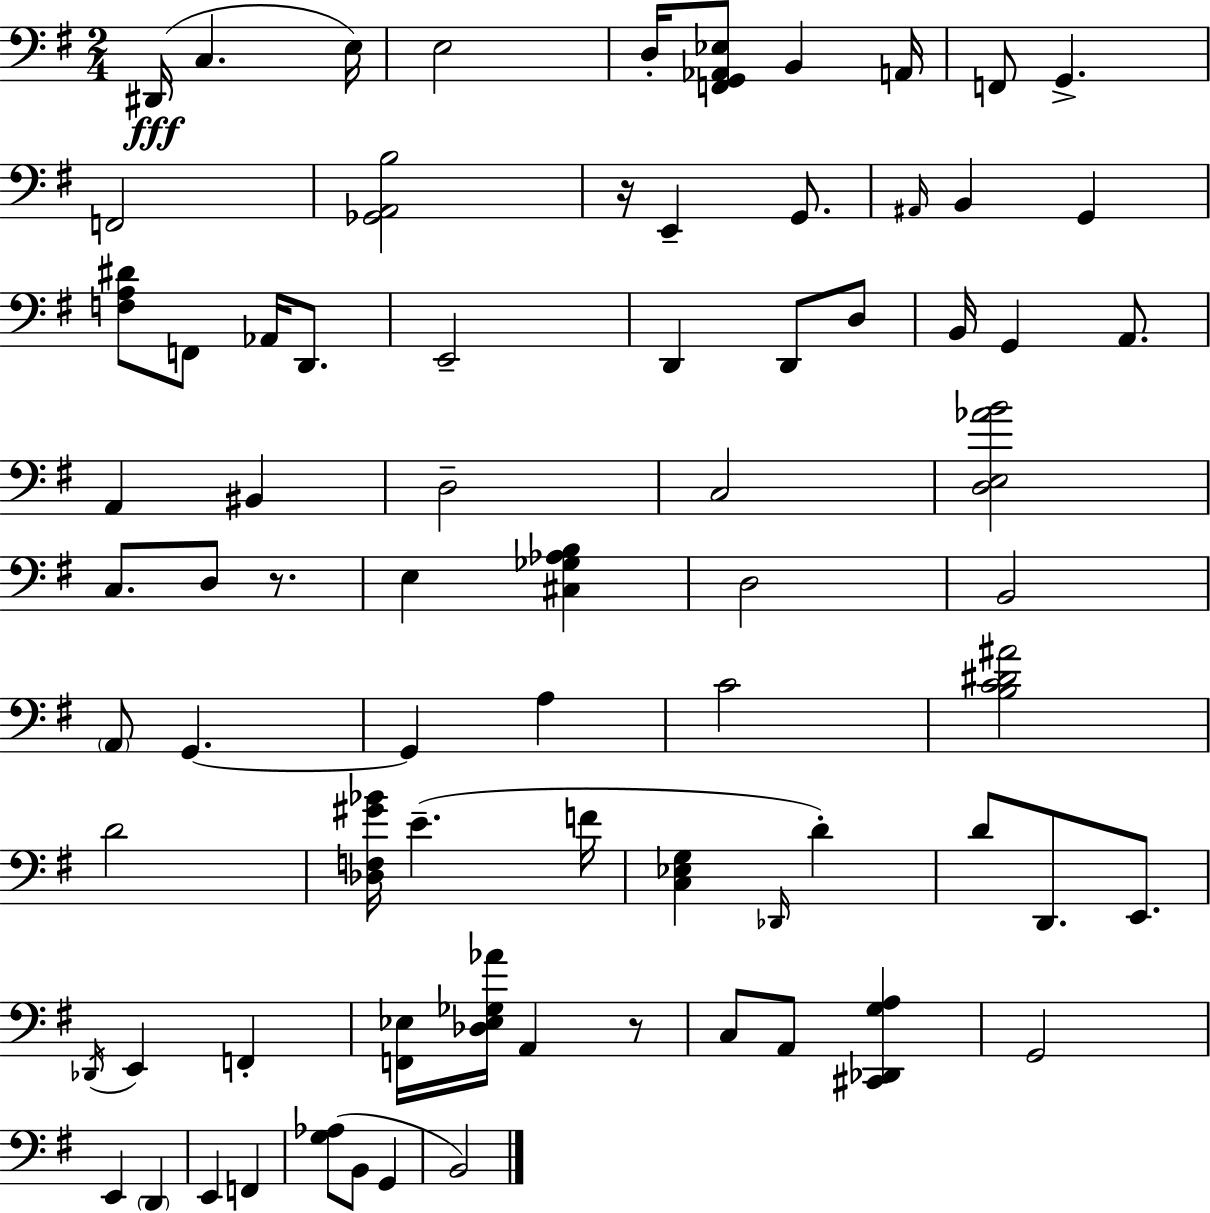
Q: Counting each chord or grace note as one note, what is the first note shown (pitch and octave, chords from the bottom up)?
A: D#2